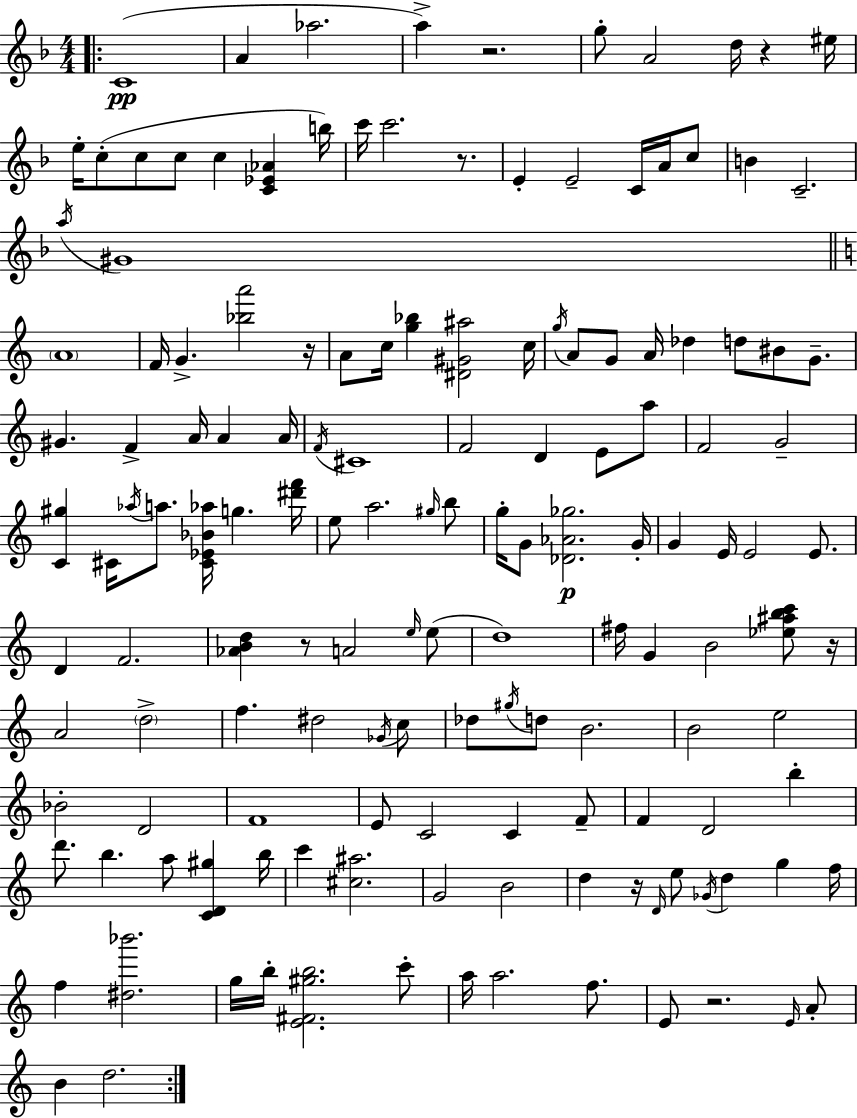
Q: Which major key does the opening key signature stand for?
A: F major